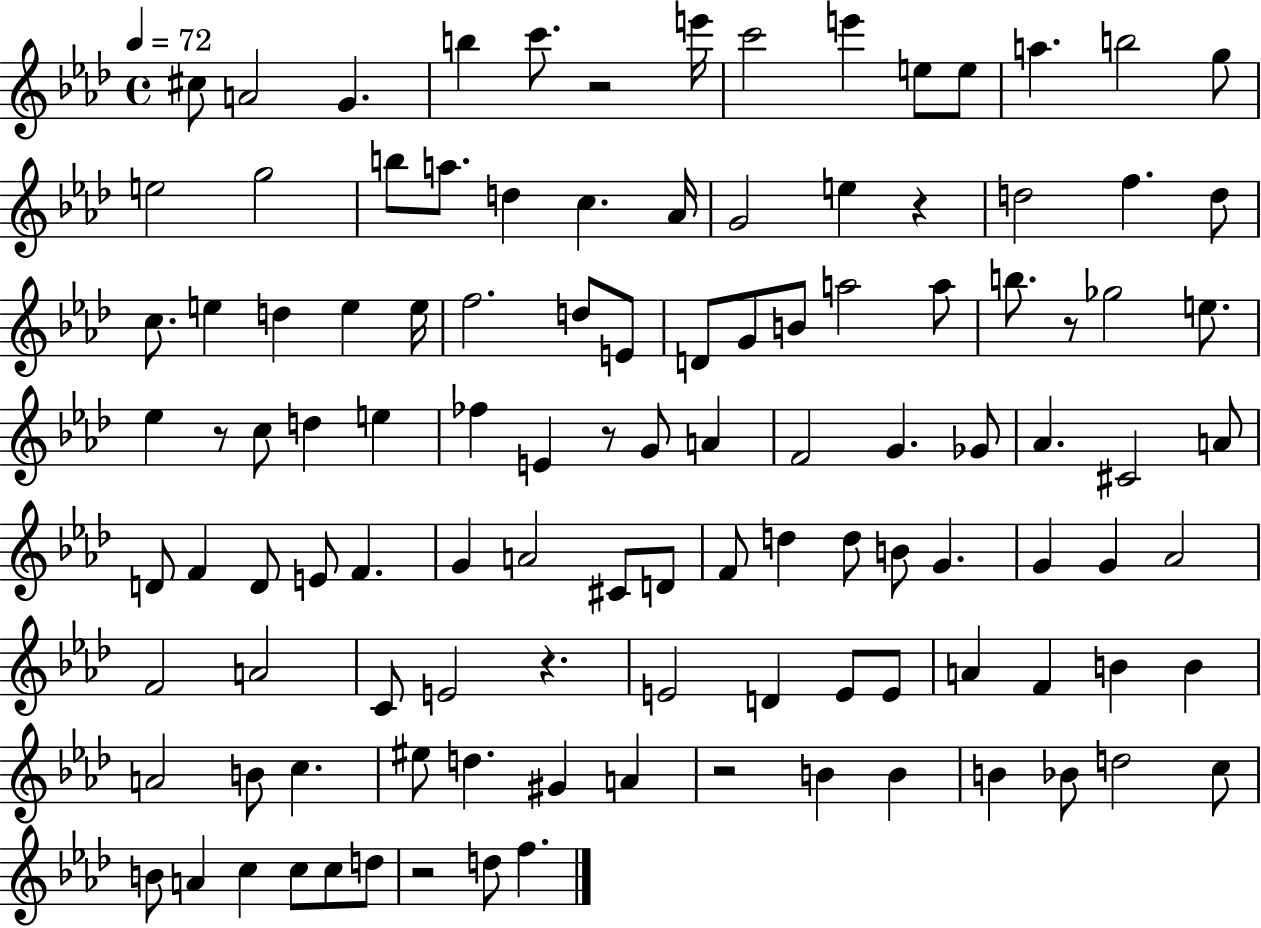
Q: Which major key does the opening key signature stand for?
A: Ab major